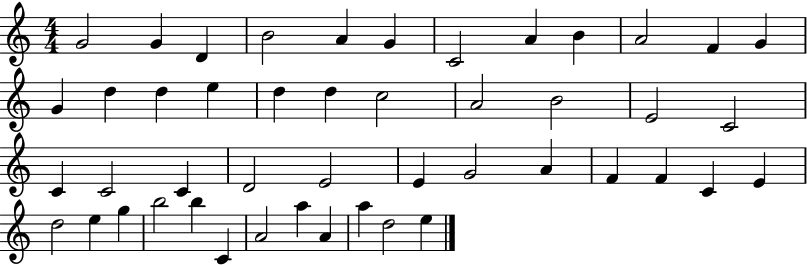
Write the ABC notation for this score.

X:1
T:
M:4/4
L:1/8
K:C
G4 G2 D2 | B4 A2 G2 | C4 A2 B2 | A4 F2 G2 |
G2 d2 d2 e2 | d2 d2 c4 | A4 B4 | E4 C4 |
C2 C4 C2 | D4 E4 | E2 G4 A2 | F2 F2 C2 E2 |
d4 e2 g2 | b4 b2 C2 | A4 a2 A2 | a2 d4 e2 |]